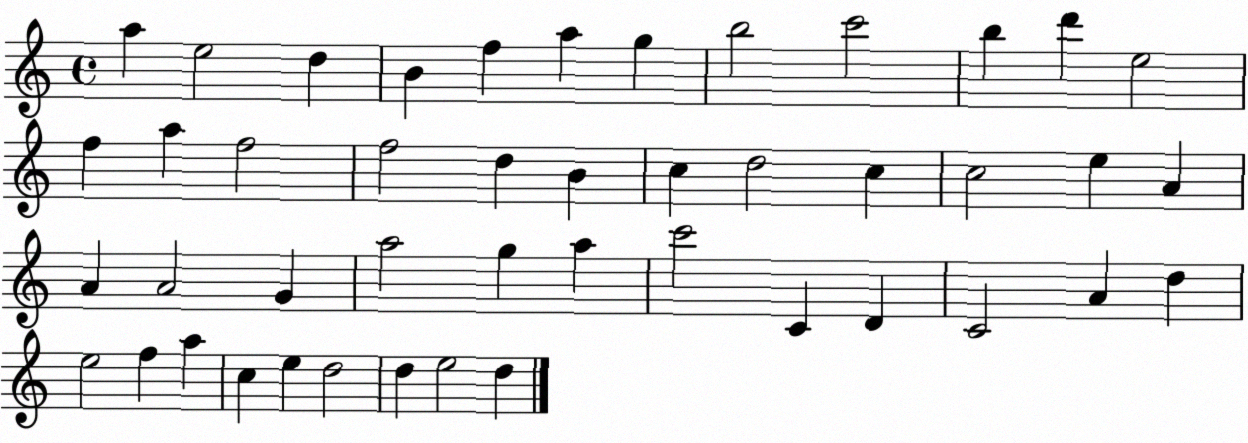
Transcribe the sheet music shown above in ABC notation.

X:1
T:
M:C
L:1/8
K:C
a2 e4 d2 | B2 f2 a2 g2 | b4 c'4 | b2 d'2 e4 |
f2 a2 f4 | f4 d2 B2 | c2 d4 c2 | c4 e2 A2 |
A2 A4 G2 | a4 g2 a2 | c'4 C2 D2 | C4 A2 d2 |
e4 f2 a2 | c2 e2 d4 | d2 e4 d2 |]